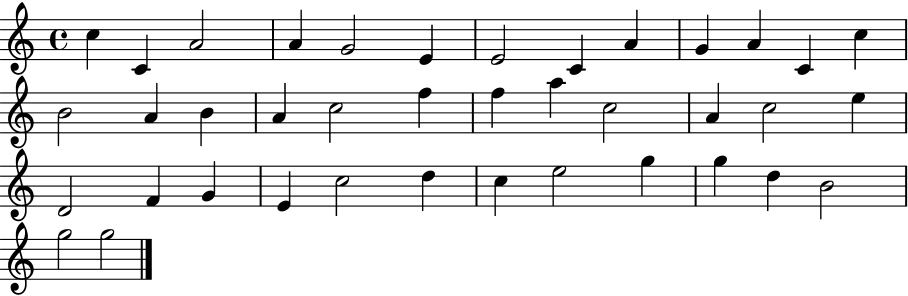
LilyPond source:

{
  \clef treble
  \time 4/4
  \defaultTimeSignature
  \key c \major
  c''4 c'4 a'2 | a'4 g'2 e'4 | e'2 c'4 a'4 | g'4 a'4 c'4 c''4 | \break b'2 a'4 b'4 | a'4 c''2 f''4 | f''4 a''4 c''2 | a'4 c''2 e''4 | \break d'2 f'4 g'4 | e'4 c''2 d''4 | c''4 e''2 g''4 | g''4 d''4 b'2 | \break g''2 g''2 | \bar "|."
}